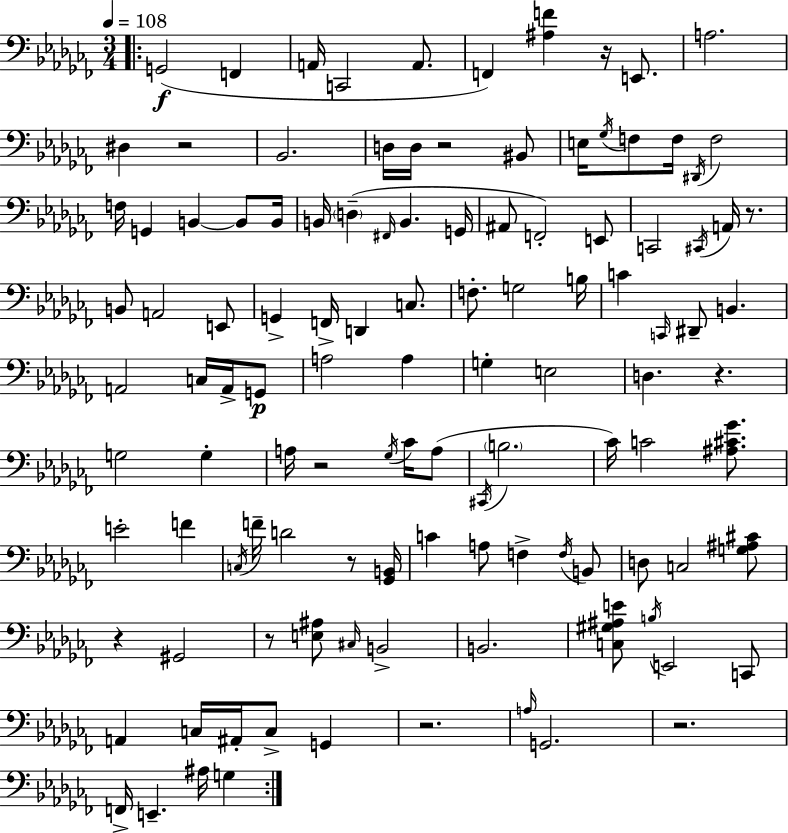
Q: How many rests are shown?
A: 11